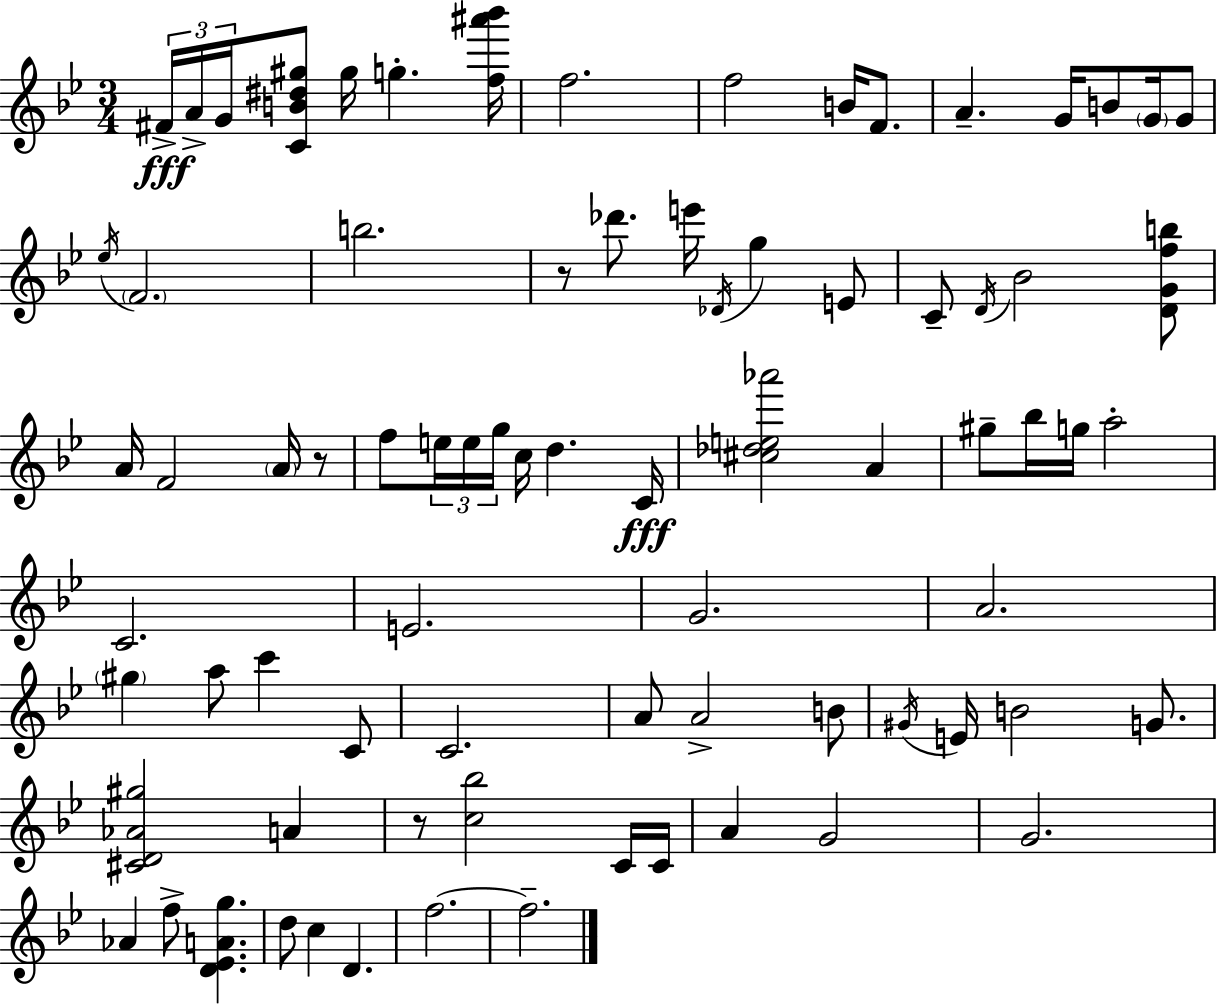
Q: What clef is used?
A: treble